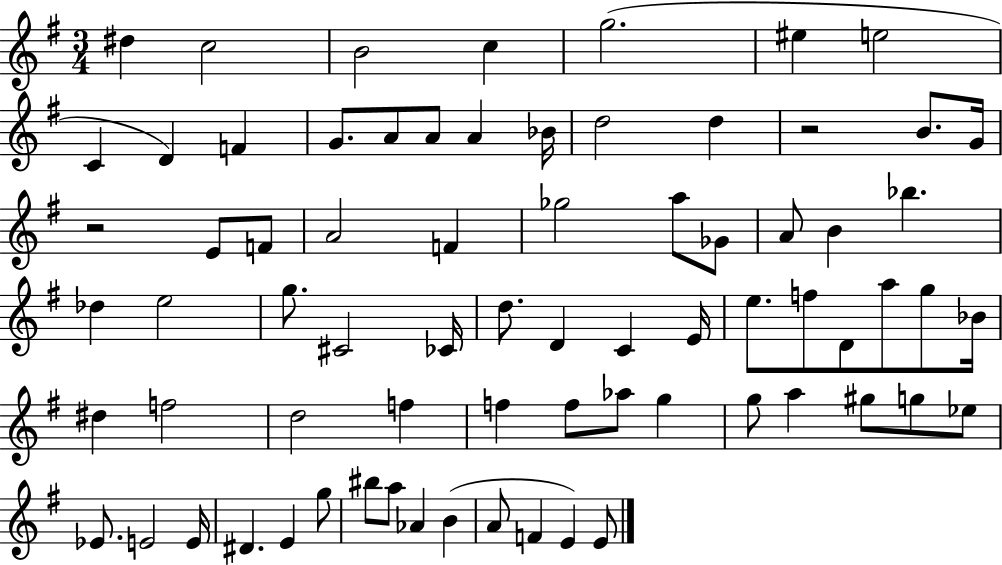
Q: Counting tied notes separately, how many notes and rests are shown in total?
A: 73